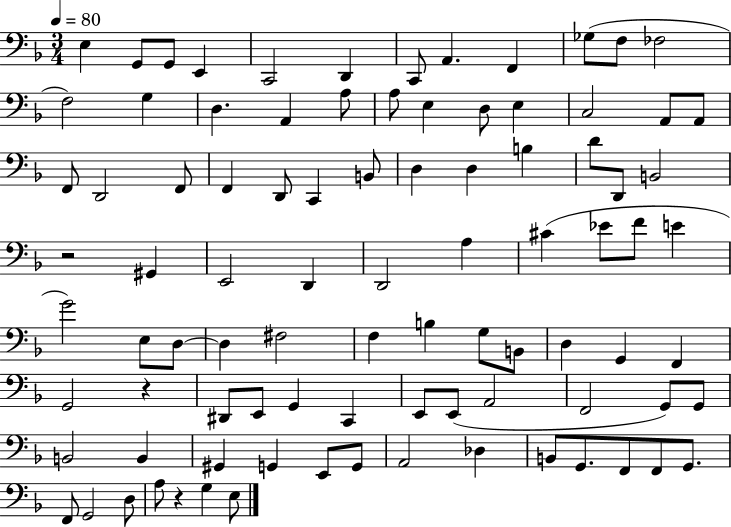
{
  \clef bass
  \numericTimeSignature
  \time 3/4
  \key f \major
  \tempo 4 = 80
  e4 g,8 g,8 e,4 | c,2 d,4 | c,8 a,4. f,4 | ges8( f8 fes2 | \break f2) g4 | d4. a,4 a8 | a8 e4 d8 e4 | c2 a,8 a,8 | \break f,8 d,2 f,8 | f,4 d,8 c,4 b,8 | d4 d4 b4 | d'8 d,8 b,2 | \break r2 gis,4 | e,2 d,4 | d,2 a4 | cis'4( ees'8 f'8 e'4 | \break g'2) e8 d8~ | d4 fis2 | f4 b4 g8 b,8 | d4 g,4 f,4 | \break g,2 r4 | dis,8 e,8 g,4 c,4 | e,8 e,8( a,2 | f,2 g,8) g,8 | \break b,2 b,4 | gis,4 g,4 e,8 g,8 | a,2 des4 | b,8 g,8. f,8 f,8 g,8. | \break f,8 g,2 d8 | a8 r4 g4 e8 | \bar "|."
}